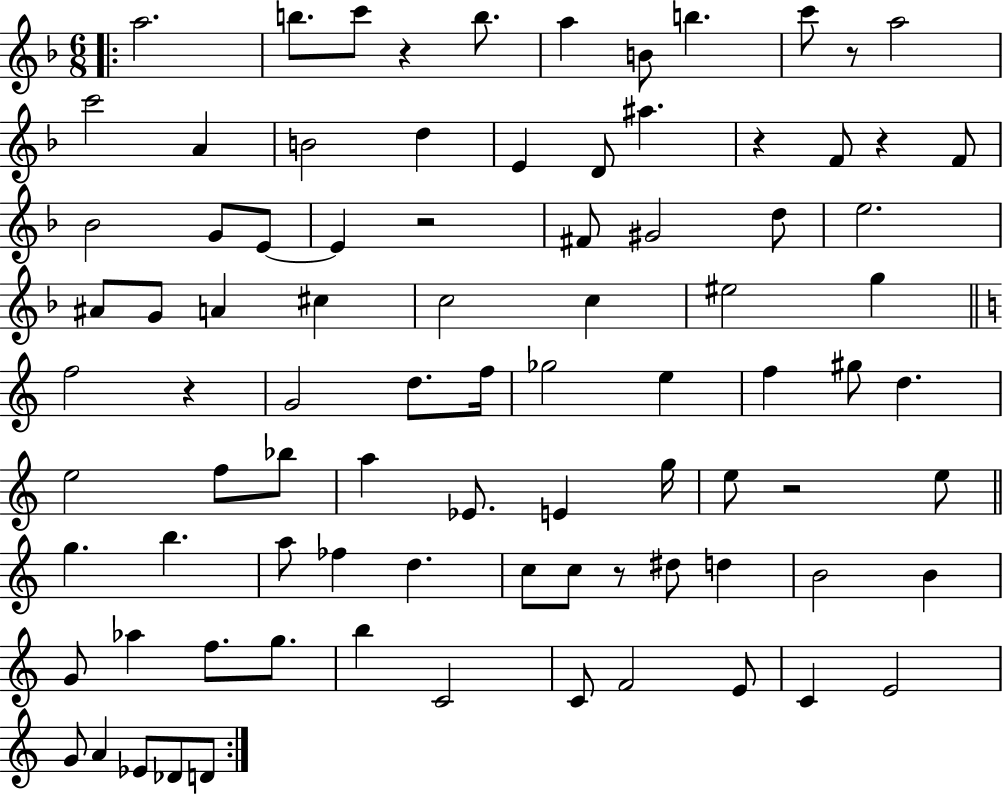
A5/h. B5/e. C6/e R/q B5/e. A5/q B4/e B5/q. C6/e R/e A5/h C6/h A4/q B4/h D5/q E4/q D4/e A#5/q. R/q F4/e R/q F4/e Bb4/h G4/e E4/e E4/q R/h F#4/e G#4/h D5/e E5/h. A#4/e G4/e A4/q C#5/q C5/h C5/q E#5/h G5/q F5/h R/q G4/h D5/e. F5/s Gb5/h E5/q F5/q G#5/e D5/q. E5/h F5/e Bb5/e A5/q Eb4/e. E4/q G5/s E5/e R/h E5/e G5/q. B5/q. A5/e Fb5/q D5/q. C5/e C5/e R/e D#5/e D5/q B4/h B4/q G4/e Ab5/q F5/e. G5/e. B5/q C4/h C4/e F4/h E4/e C4/q E4/h G4/e A4/q Eb4/e Db4/e D4/e